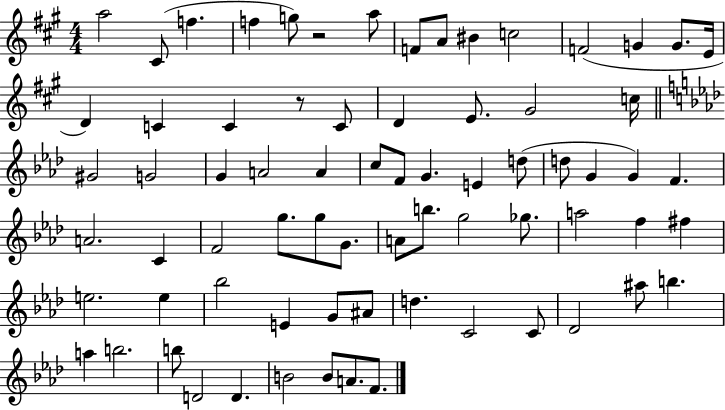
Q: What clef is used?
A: treble